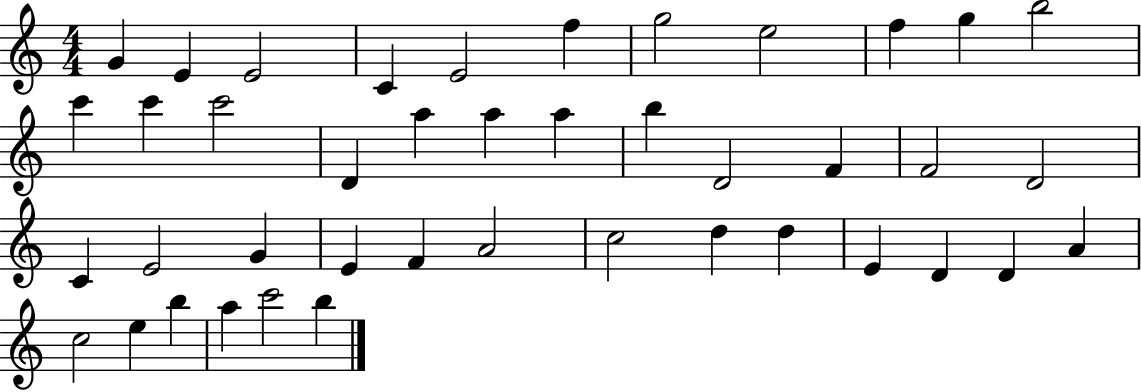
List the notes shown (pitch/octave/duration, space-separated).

G4/q E4/q E4/h C4/q E4/h F5/q G5/h E5/h F5/q G5/q B5/h C6/q C6/q C6/h D4/q A5/q A5/q A5/q B5/q D4/h F4/q F4/h D4/h C4/q E4/h G4/q E4/q F4/q A4/h C5/h D5/q D5/q E4/q D4/q D4/q A4/q C5/h E5/q B5/q A5/q C6/h B5/q